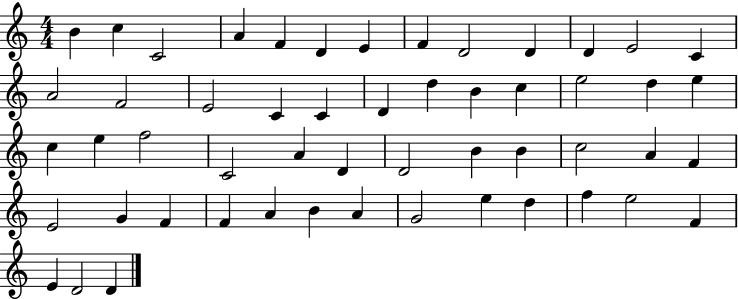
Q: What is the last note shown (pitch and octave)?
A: D4